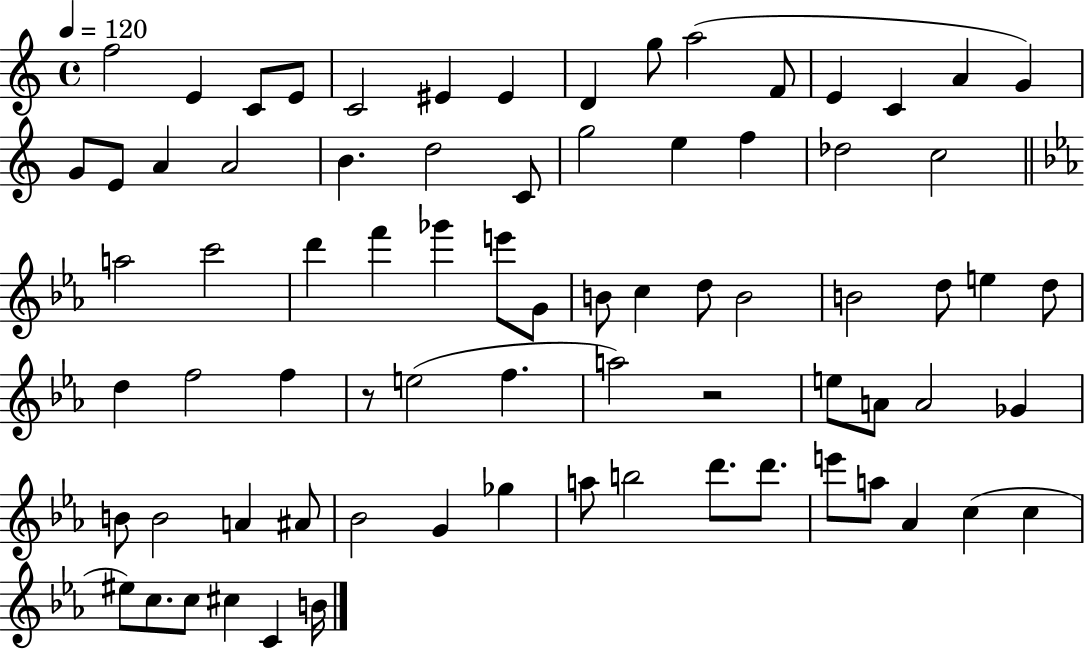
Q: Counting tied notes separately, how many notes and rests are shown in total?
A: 76